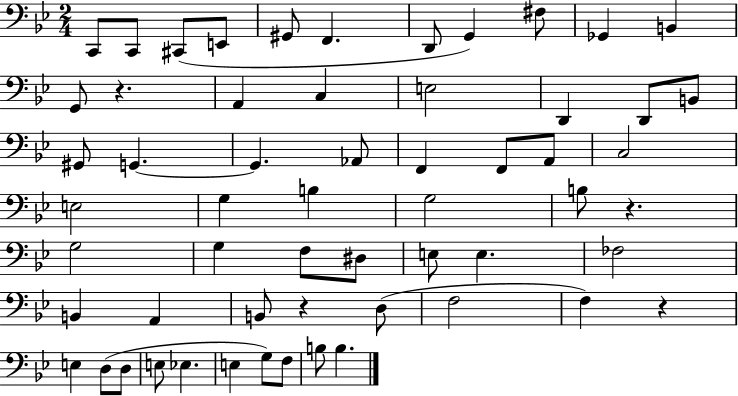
C2/e C2/e C#2/e E2/e G#2/e F2/q. D2/e G2/q F#3/e Gb2/q B2/q G2/e R/q. A2/q C3/q E3/h D2/q D2/e B2/e G#2/e G2/q. G2/q. Ab2/e F2/q F2/e A2/e C3/h E3/h G3/q B3/q G3/h B3/e R/q. G3/h G3/q F3/e D#3/e E3/e E3/q. Fb3/h B2/q A2/q B2/e R/q D3/e F3/h F3/q R/q E3/q D3/e D3/e E3/e Eb3/q. E3/q G3/e F3/e B3/e B3/q.